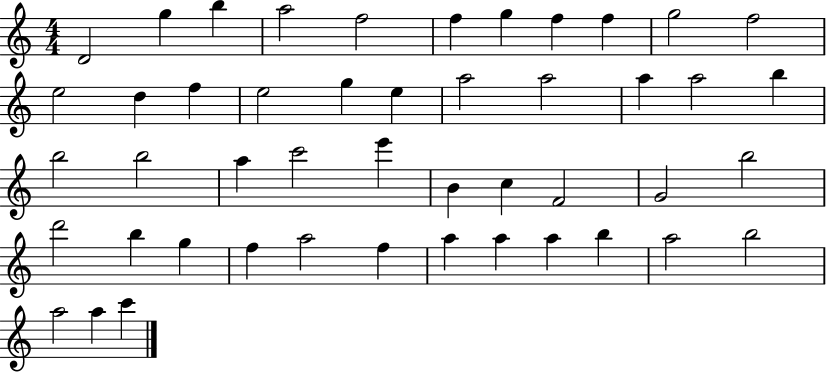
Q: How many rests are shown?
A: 0